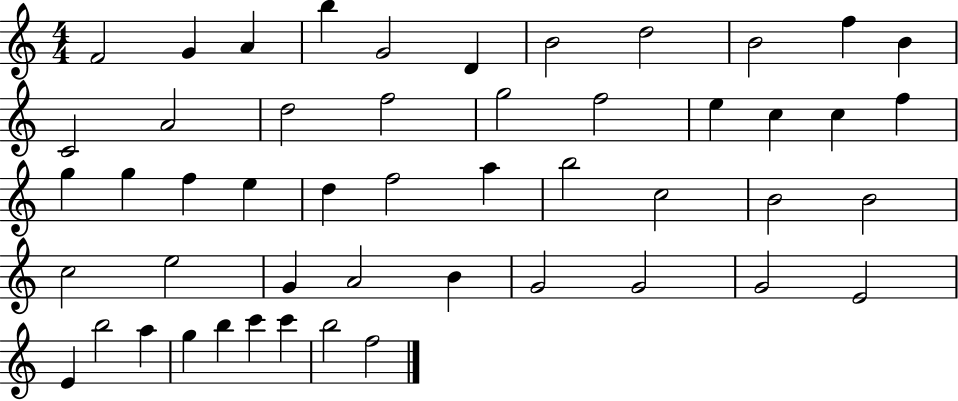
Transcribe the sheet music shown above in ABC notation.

X:1
T:
M:4/4
L:1/8
K:C
F4 G2 A2 | b2 G4 D2 | B4 d4 | B4 f2 B2 |
C4 A4 | d4 f4 | g4 f4 | e2 c2 c2 f2 |
g2 g2 f2 e2 | d2 f4 a2 | b4 c4 | B4 B4 |
c4 e4 | G2 A4 B2 | G4 G4 | G4 E4 |
E2 b4 a2 | g2 b2 c'2 c'2 | b4 f4 |]